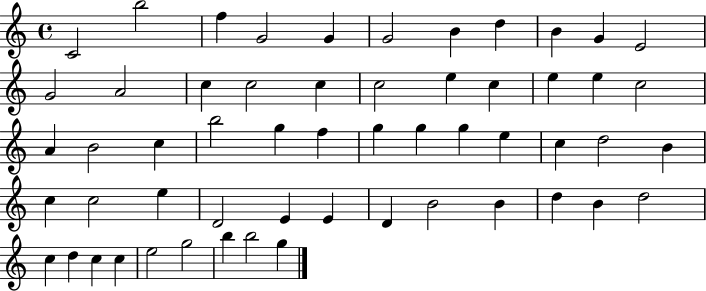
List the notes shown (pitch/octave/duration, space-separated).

C4/h B5/h F5/q G4/h G4/q G4/h B4/q D5/q B4/q G4/q E4/h G4/h A4/h C5/q C5/h C5/q C5/h E5/q C5/q E5/q E5/q C5/h A4/q B4/h C5/q B5/h G5/q F5/q G5/q G5/q G5/q E5/q C5/q D5/h B4/q C5/q C5/h E5/q D4/h E4/q E4/q D4/q B4/h B4/q D5/q B4/q D5/h C5/q D5/q C5/q C5/q E5/h G5/h B5/q B5/h G5/q